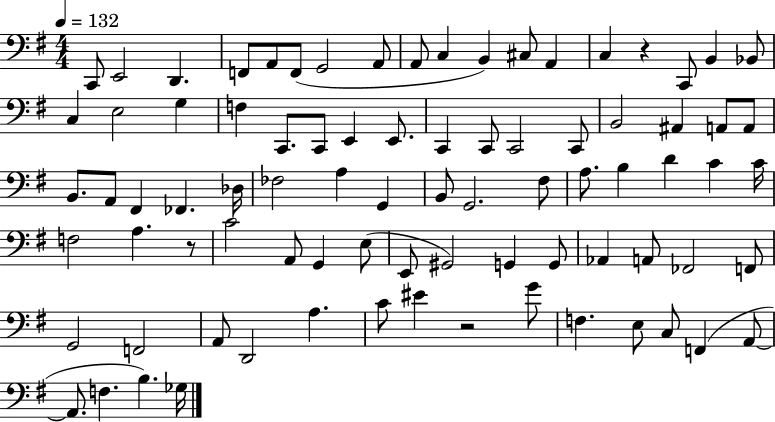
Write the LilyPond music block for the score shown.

{
  \clef bass
  \numericTimeSignature
  \time 4/4
  \key g \major
  \tempo 4 = 132
  c,8 e,2 d,4. | f,8 a,8 f,8( g,2 a,8 | a,8 c4 b,4) cis8 a,4 | c4 r4 c,8 b,4 bes,8 | \break c4 e2 g4 | f4 c,8. c,8 e,4 e,8. | c,4 c,8 c,2 c,8 | b,2 ais,4 a,8 a,8 | \break b,8. a,8 fis,4 fes,4. des16 | fes2 a4 g,4 | b,8 g,2. fis8 | a8. b4 d'4 c'4 c'16 | \break f2 a4. r8 | c'2 a,8 g,4 e8( | e,8 gis,2) g,4 g,8 | aes,4 a,8 fes,2 f,8 | \break g,2 f,2 | a,8 d,2 a4. | c'8 eis'4 r2 g'8 | f4. e8 c8 f,4( a,8~ | \break a,8. f4. b4.) ges16 | \bar "|."
}